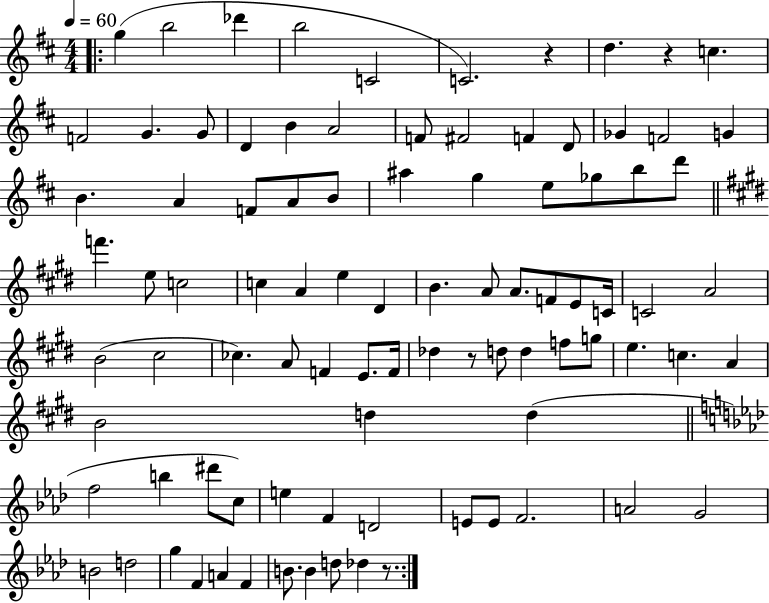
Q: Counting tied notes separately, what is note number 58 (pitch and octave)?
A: F5